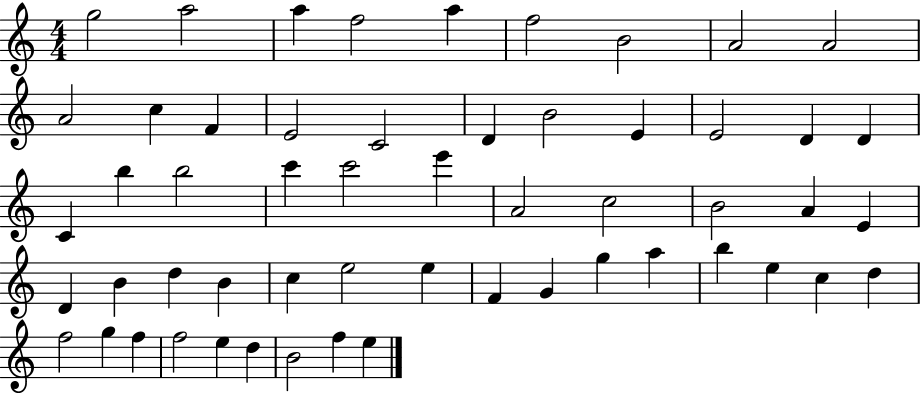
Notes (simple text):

G5/h A5/h A5/q F5/h A5/q F5/h B4/h A4/h A4/h A4/h C5/q F4/q E4/h C4/h D4/q B4/h E4/q E4/h D4/q D4/q C4/q B5/q B5/h C6/q C6/h E6/q A4/h C5/h B4/h A4/q E4/q D4/q B4/q D5/q B4/q C5/q E5/h E5/q F4/q G4/q G5/q A5/q B5/q E5/q C5/q D5/q F5/h G5/q F5/q F5/h E5/q D5/q B4/h F5/q E5/q